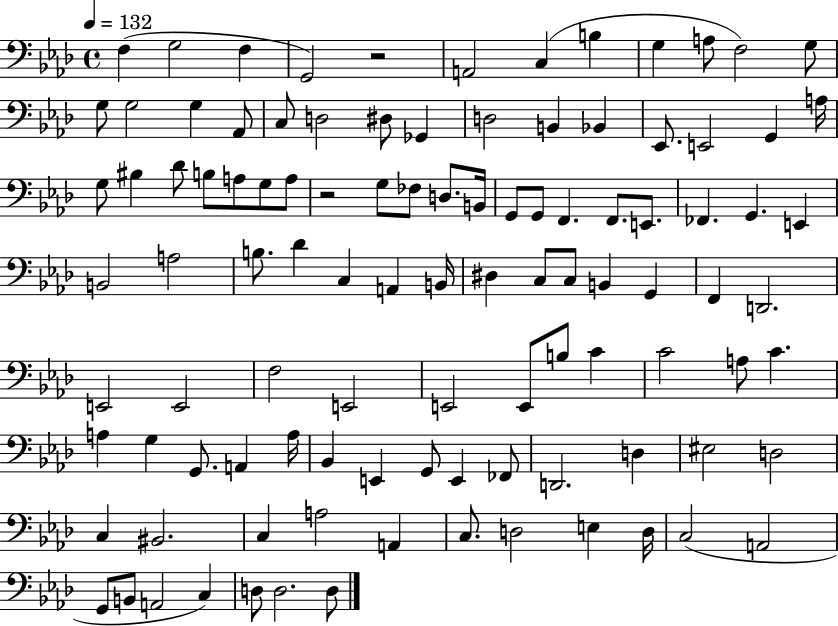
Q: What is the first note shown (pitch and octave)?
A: F3